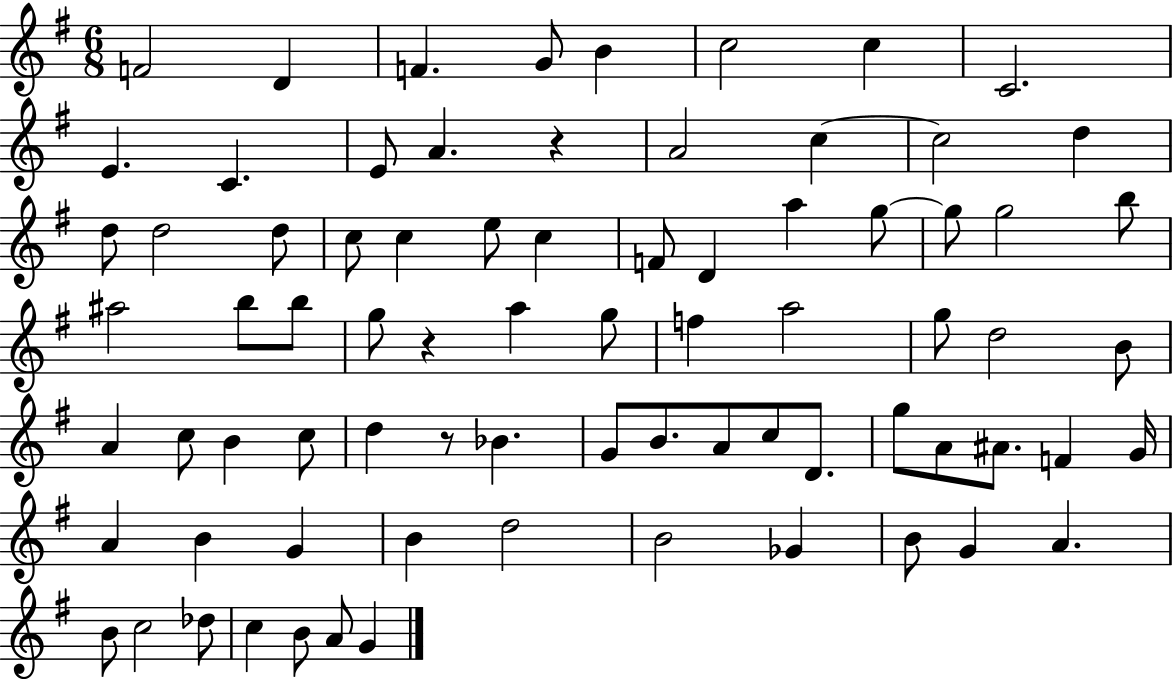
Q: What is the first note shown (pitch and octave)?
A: F4